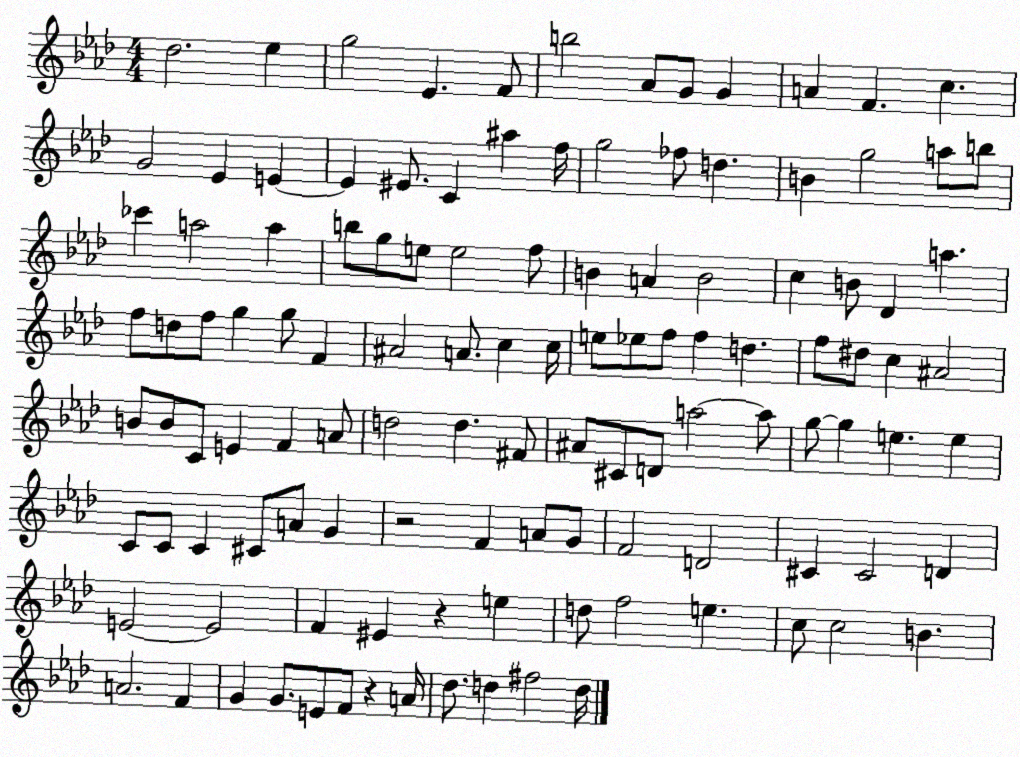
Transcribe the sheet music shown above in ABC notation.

X:1
T:
M:4/4
L:1/8
K:Ab
d6 e2 | g4 E3 F | =b4 A G G2 | =A2 F3 c3 |
G4 E2 =E2- | =E2 ^E3/2 C2 ^a2 f/2 | g4 _f =d3 | =B2 g4 =a =b |
_c'2 =a4 =a2 | =b g =e =e4 f | =B2 =A2 =B4 | c2 =B D2 =a3 |
f =d f g2 g F2 | ^A4 =A3/2 c2 c/2 | =e _e f f2 =d3 | f ^d c2 ^A4 |
=B =B C =E2 F2 =A | =d4 =d3 ^F | ^A ^C =D =a4- =a | g- g2 =e3 =e2 |
C C C2 ^C =A G2 | z4 F2 =A G | F4 =D4 | ^C2 ^C4 =D2 |
=E4- =E4 | F2 ^E2 z2 =e2 | =d f4 =e3 | c c4 =B3 |
=A6 F2 | G2 G3/2 =E F z2 =A/2 | d3/2 =d2 ^f4 =d/2 |]